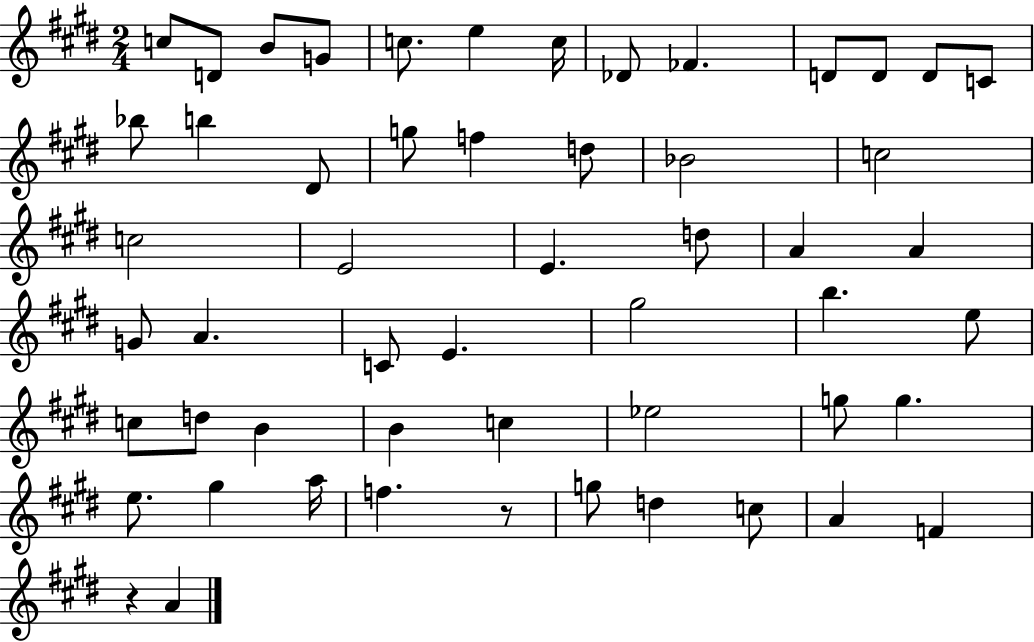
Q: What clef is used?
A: treble